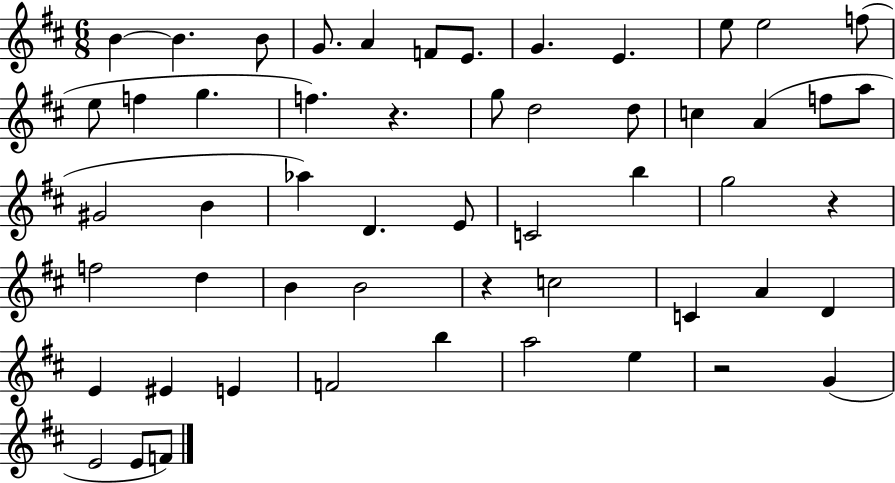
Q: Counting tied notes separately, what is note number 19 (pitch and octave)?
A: D5